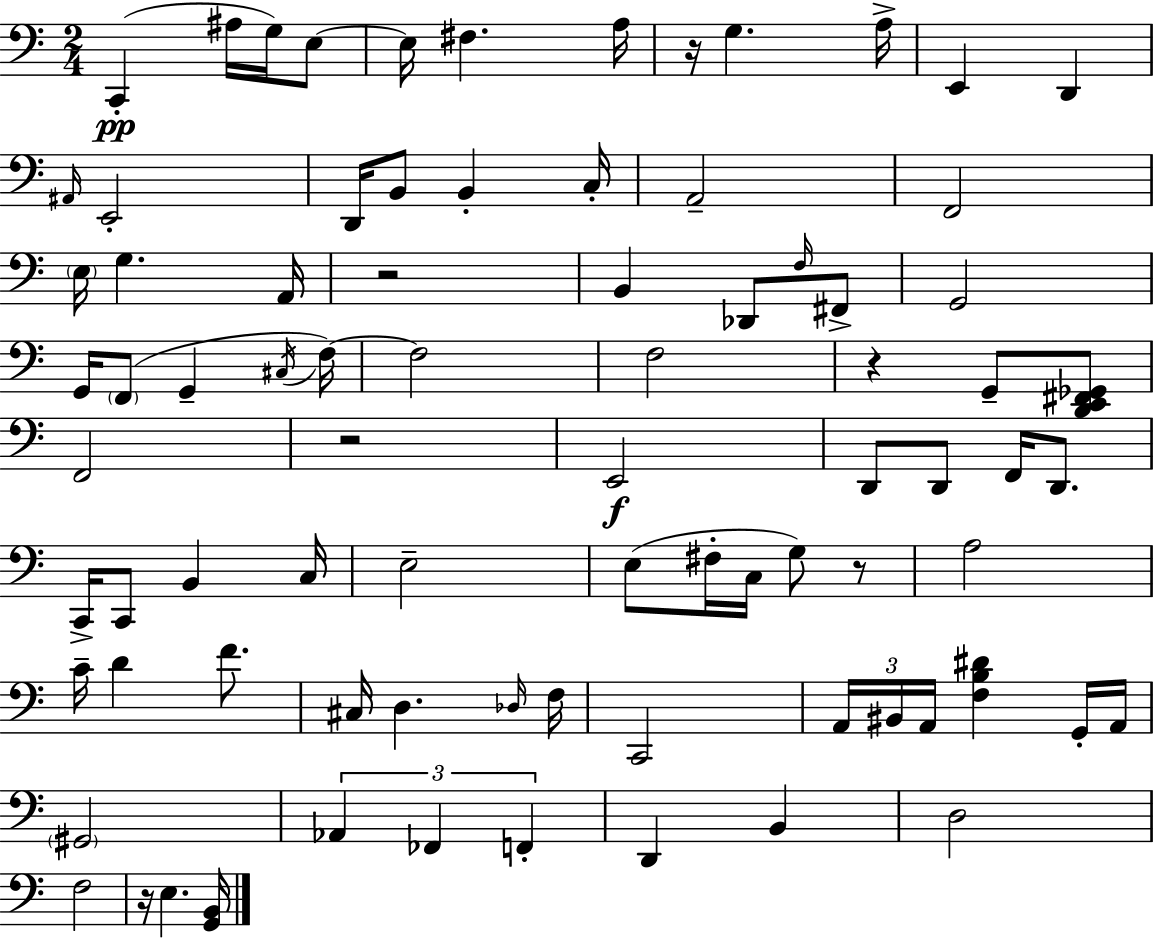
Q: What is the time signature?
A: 2/4